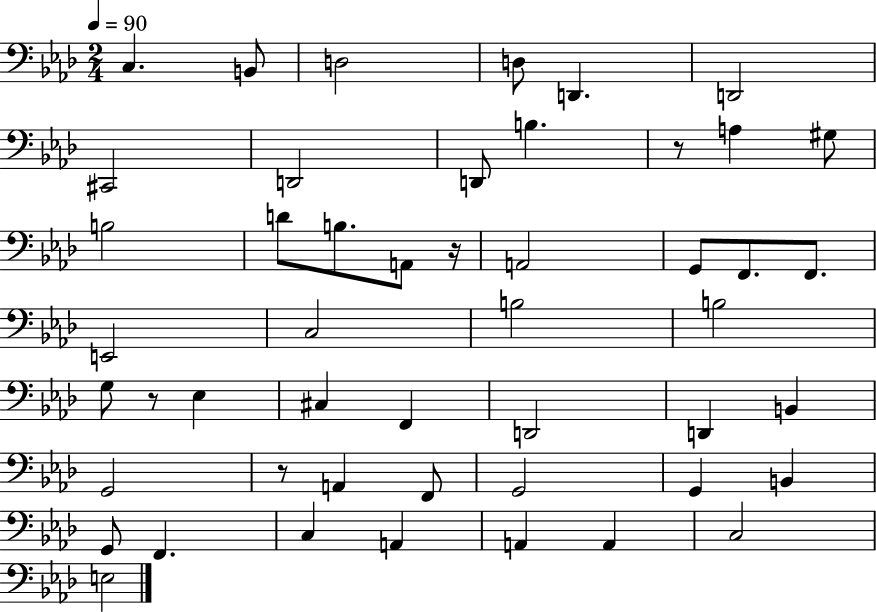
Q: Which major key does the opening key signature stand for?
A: Ab major